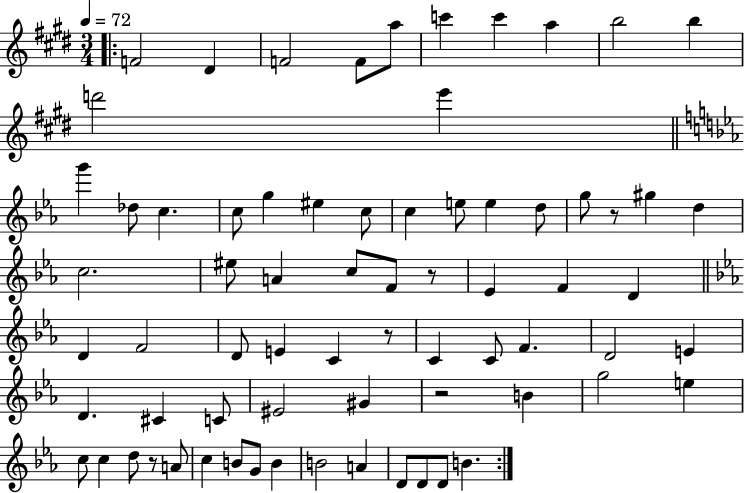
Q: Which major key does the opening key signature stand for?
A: E major